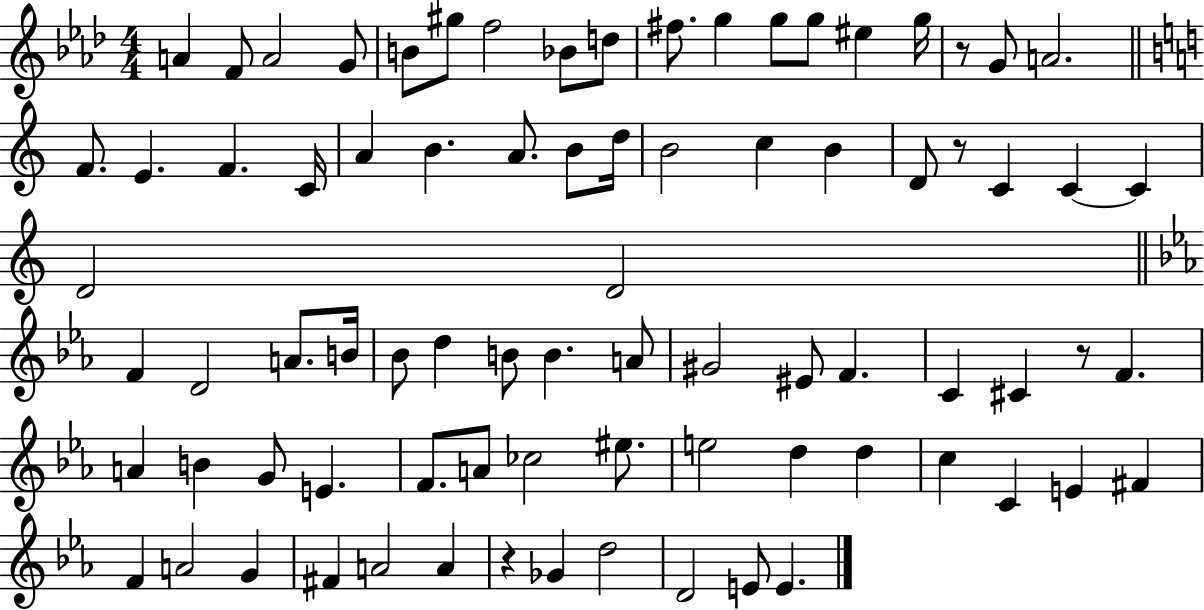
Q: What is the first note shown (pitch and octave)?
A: A4